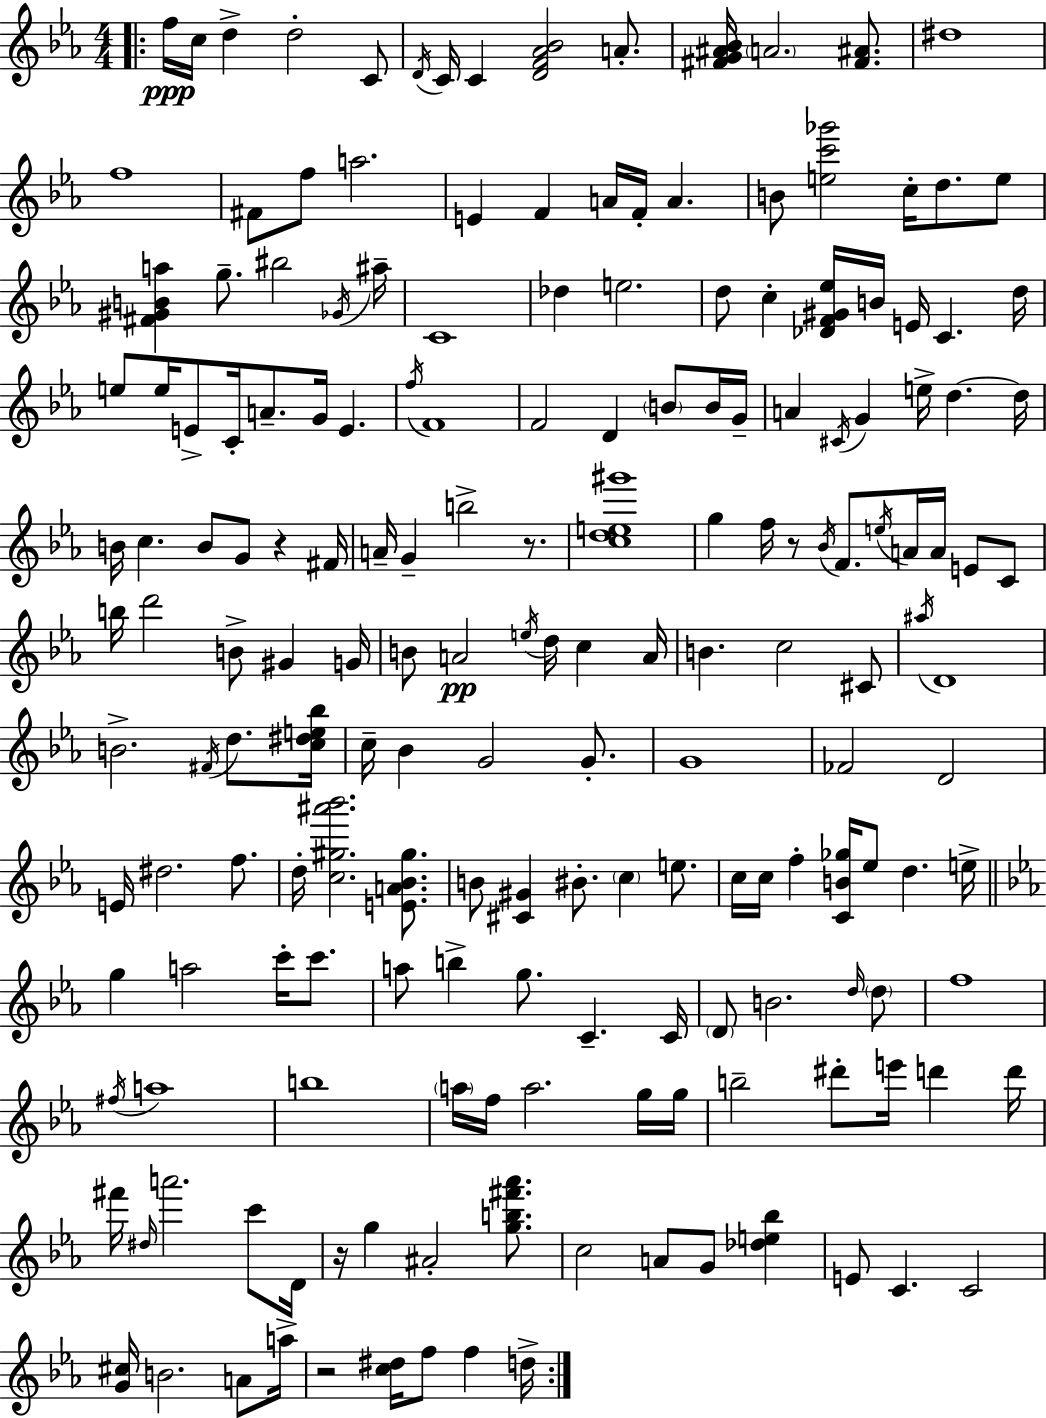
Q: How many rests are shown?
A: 5